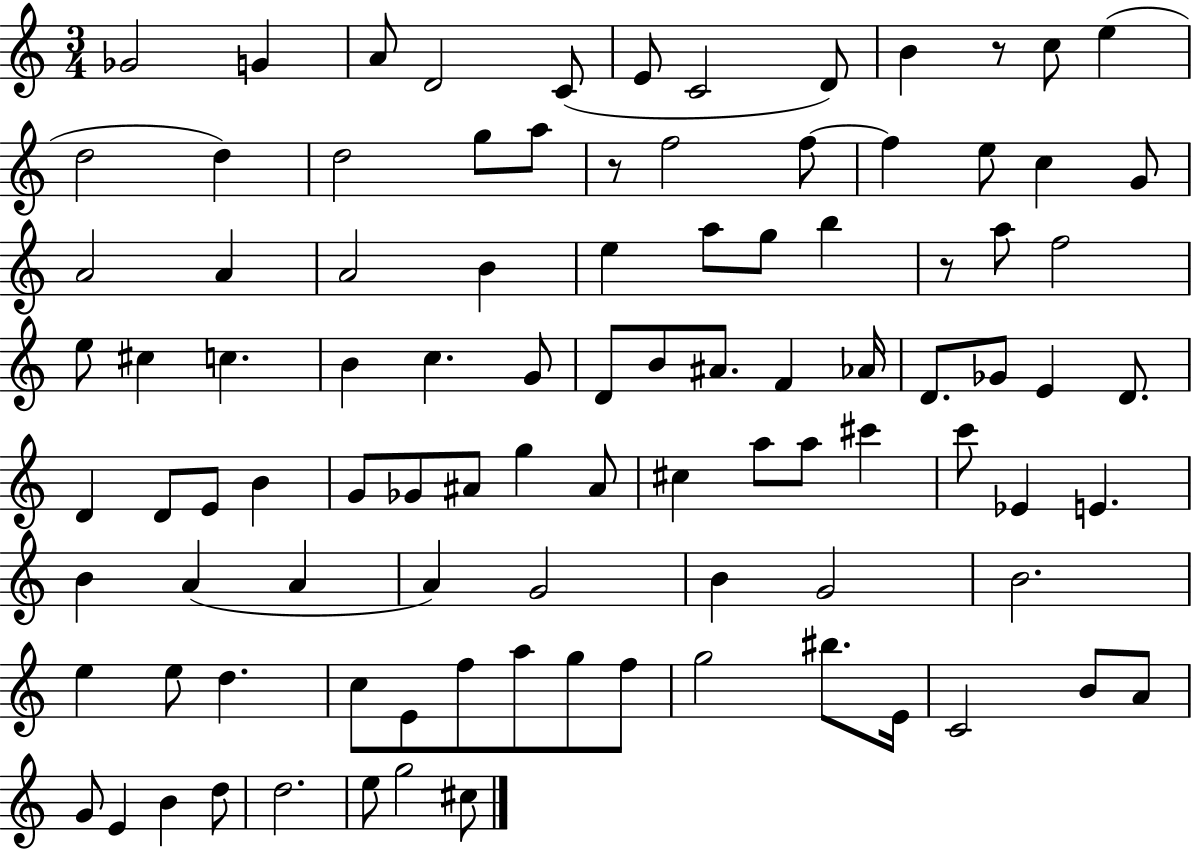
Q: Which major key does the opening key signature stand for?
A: C major